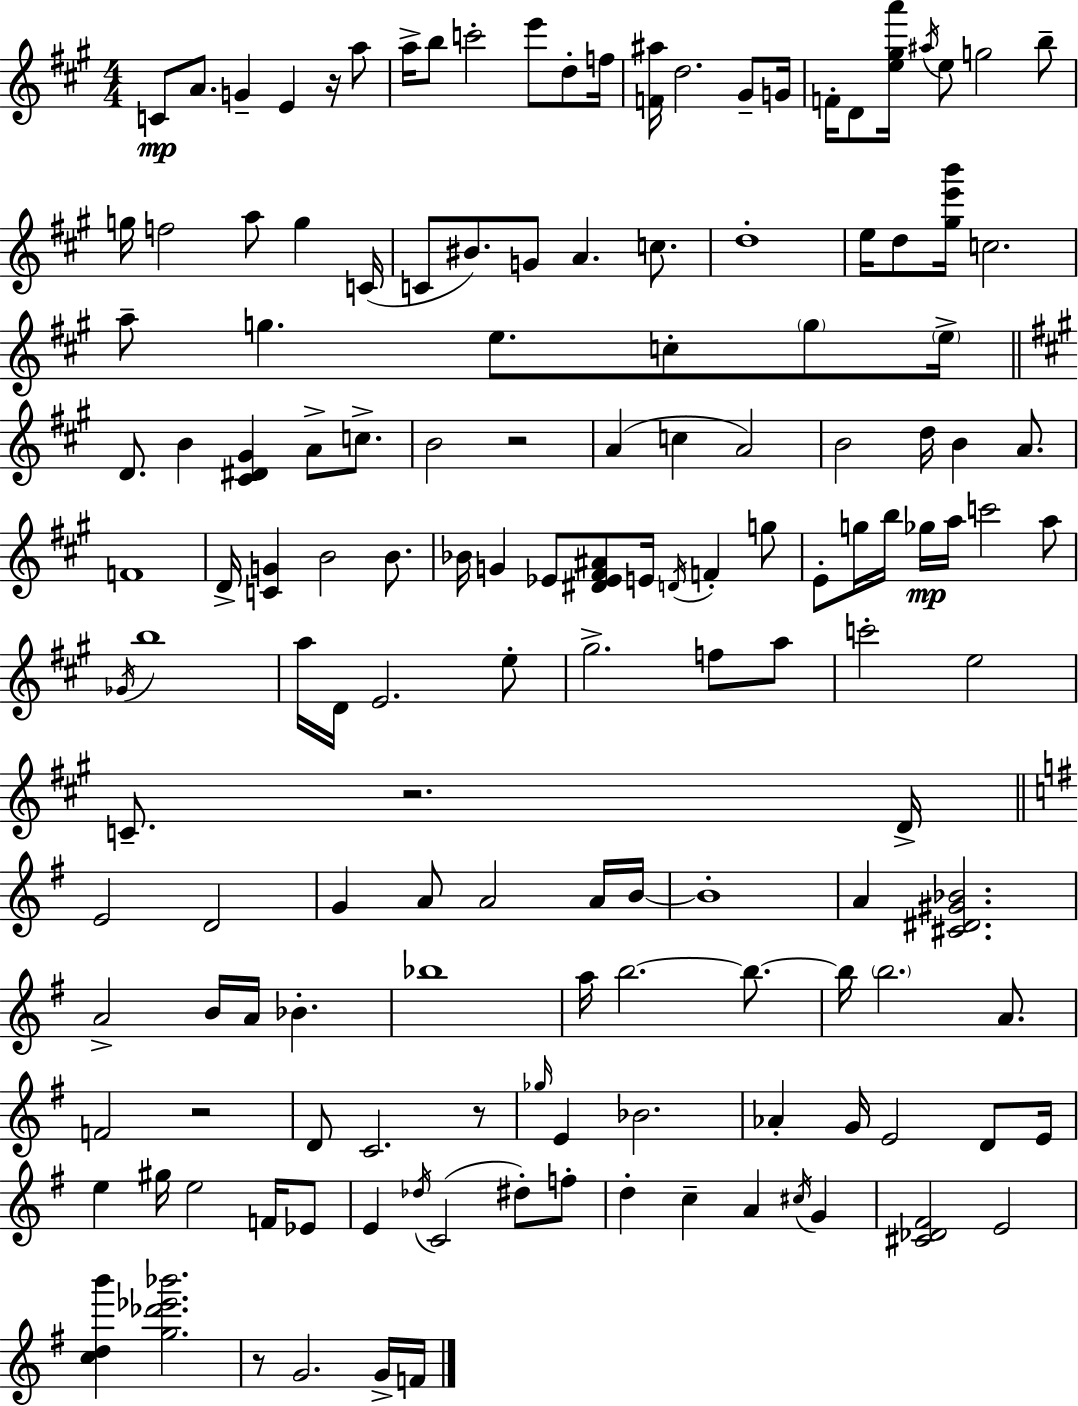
X:1
T:
M:4/4
L:1/8
K:A
!mp!=C A3/2 !tenuto!=G2 E2 z/2 a | !accent!a/2 b .=c'4 e' .d =f/2 | [=F^a]/2 d6 !tenuto!G =G/2 | .=F/2 D [ega']/2 {/^a/2} e =g4 !tenuto!b |
=g/2 =f4 a =g2 (=C/2 | =C ^B3/2) =G A3 =c3/2 | .d8 | e/2 d [ge'b']/2 =c6 |
!tenuto!a =g3 e3/2 .=c =g !accent!e/2 ||
K:A
D3/2 B2 [C^DG]2 !accent!A !accent!=c3/2 | B4 z4 | (A2 =c2 A4) | B4 d/2 B2 A3/2 |
=F8 | !accent!D/2 [=C=G]2 B4 B3/2 | _B/2 =G2 _E [^D_EF^A] =E/2 {/=D/2} .=F2 =g | .E =g/2 b/2 !mp!_g/2 a/2 =c'4 a |
{/_G/2} b8 | a/2 D/2 E6 .e | !accent!g6 =f a | .=c'4 e4 |
!tenuto!=C3/2 z6 !accent!D/2 ||
K:G
E4 D4 | G2 A A4 A/2 B/2- | .B8 | A2 [^C^D^G_B]6 |
!accent!A4 B/2 A/2 ._B3 | _b8 | a/2 b6- b3/2- | b/2 b6 A3/2 |
=F4 z4 | D C6 z | {_g/2} E2 _B6 | ._A2 G/2 E4 D E/2 |
e2 ^g/2 e4 =F/2 _E | E2 {/_d/2} (C4 .^d) .=f | .d2 !tenuto!c2 A2 {/^c/2} G2 | [^C_DF]4 E4 |
[cdb']2 [g_d'_e'_b']6 | z G6 !accent!G/2 =F/2 |]